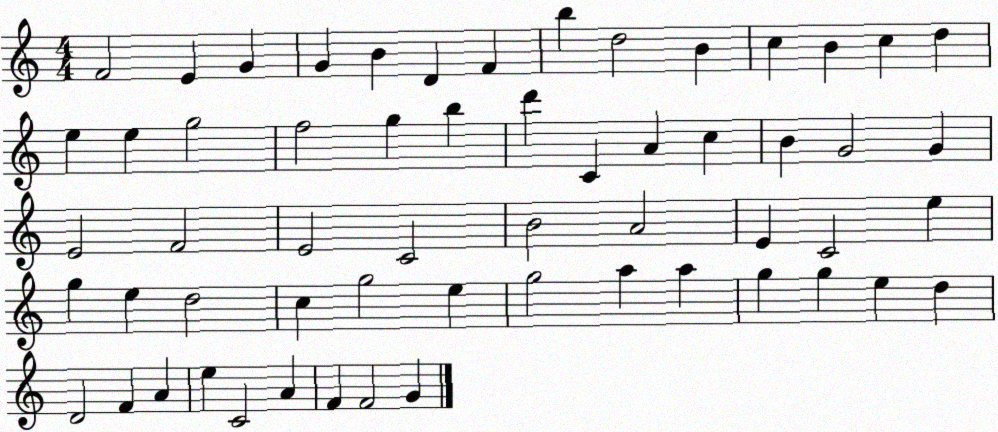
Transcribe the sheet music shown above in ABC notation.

X:1
T:
M:4/4
L:1/8
K:C
F4 E2 G2 | G2 B2 D2 F2 | b2 d4 B2 | c2 B2 c2 d2 |
e2 e2 g4 | f4 g2 b2 | d'2 C2 A2 c2 | B2 G4 G2 |
E4 F4 | E4 C4 | B4 A4 | E2 C4 e2 |
g2 e2 d4 | c2 g4 e2 | g4 a2 a2 | g2 g2 e2 d2 |
D4 F2 A2 | e2 C4 A2 | F2 F4 G2 |]